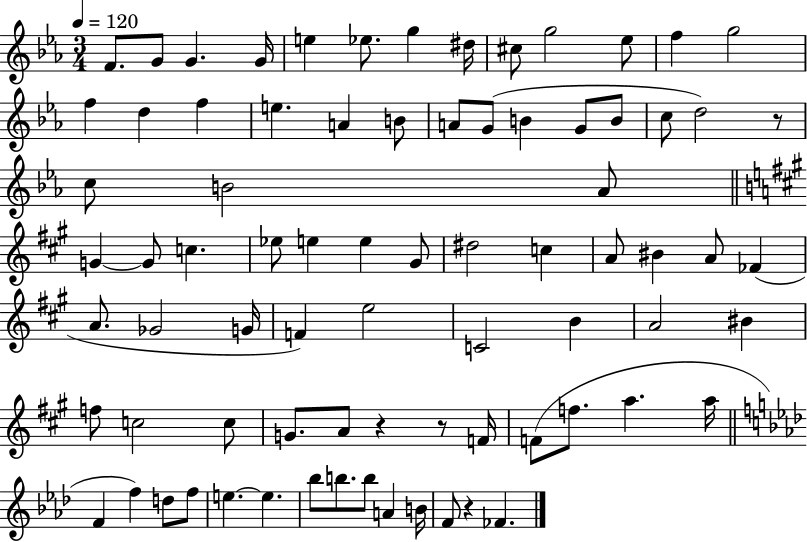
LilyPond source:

{
  \clef treble
  \numericTimeSignature
  \time 3/4
  \key ees \major
  \tempo 4 = 120
  f'8. g'8 g'4. g'16 | e''4 ees''8. g''4 dis''16 | cis''8 g''2 ees''8 | f''4 g''2 | \break f''4 d''4 f''4 | e''4. a'4 b'8 | a'8 g'8( b'4 g'8 b'8 | c''8 d''2) r8 | \break c''8 b'2 aes'8 | \bar "||" \break \key a \major g'4~ g'8 c''4. | ees''8 e''4 e''4 gis'8 | dis''2 c''4 | a'8 bis'4 a'8 fes'4( | \break a'8. ges'2 g'16 | f'4) e''2 | c'2 b'4 | a'2 bis'4 | \break f''8 c''2 c''8 | g'8. a'8 r4 r8 f'16 | f'8( f''8. a''4. a''16 | \bar "||" \break \key aes \major f'4 f''4) d''8 f''8 | e''4.~ e''4. | bes''8 b''8. b''8 a'4 b'16 | f'8 r4 fes'4. | \break \bar "|."
}